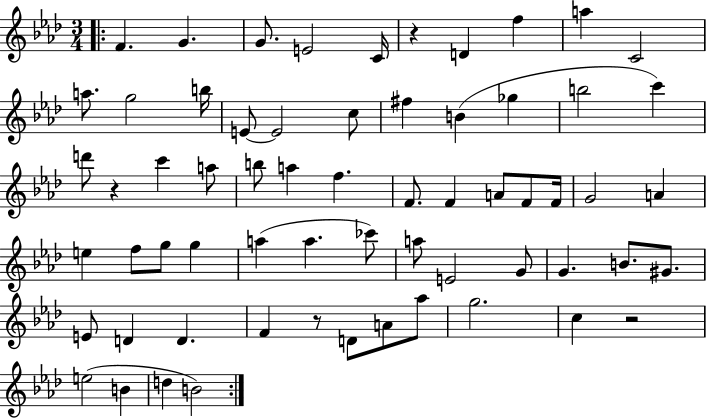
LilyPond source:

{
  \clef treble
  \numericTimeSignature
  \time 3/4
  \key aes \major
  \repeat volta 2 { \bar ".|:" f'4. g'4. | g'8. e'2 c'16 | r4 d'4 f''4 | a''4 c'2 | \break a''8. g''2 b''16 | e'8~ e'2 c''8 | fis''4 b'4( ges''4 | b''2 c'''4) | \break d'''8 r4 c'''4 a''8 | b''8 a''4 f''4. | f'8. f'4 a'8 f'8 f'16 | g'2 a'4 | \break e''4 f''8 g''8 g''4 | a''4( a''4. ces'''8) | a''8 e'2 g'8 | g'4. b'8. gis'8. | \break e'8 d'4 d'4. | f'4 r8 d'8 a'8 aes''8 | g''2. | c''4 r2 | \break e''2( b'4 | d''4 b'2) | }
}